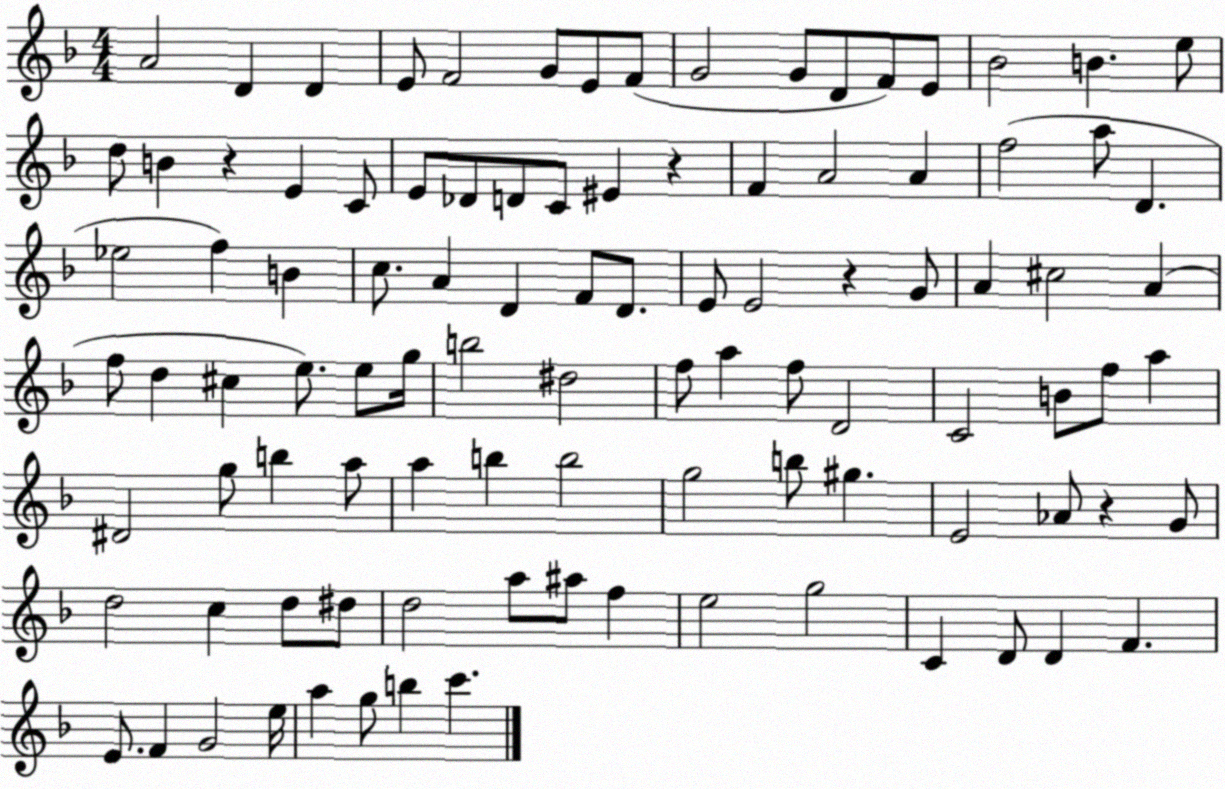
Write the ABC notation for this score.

X:1
T:
M:4/4
L:1/8
K:F
A4 D2 D2 | E F4 G E (F | G4 G D F) E | B4 =B3 e |
d =B2 z2 E2 C | E _D =D C ^E2 z2 | F2 A4 A2 | (f4 a D3 |
_e4 f2) =B2 | c3/2 A2 D2 F D3/2 | E E4 z2 G | A2 ^c4 (A2 |
f d2 ^c2 e3/2) e g/2 | =b4 ^d4 | f a2 f D4 | C4 =B f a2 |
^D4 g =b2 a | a2 =b2 =b4 | g4 =b ^g3 | E4 _A z2 G |
d4 c2 d ^d | d4 a ^a f2 | e4 g4 | C2 D D2 F3 |
E3/2 F2 G4 e/2 | a2 g =b2 c'3 |]